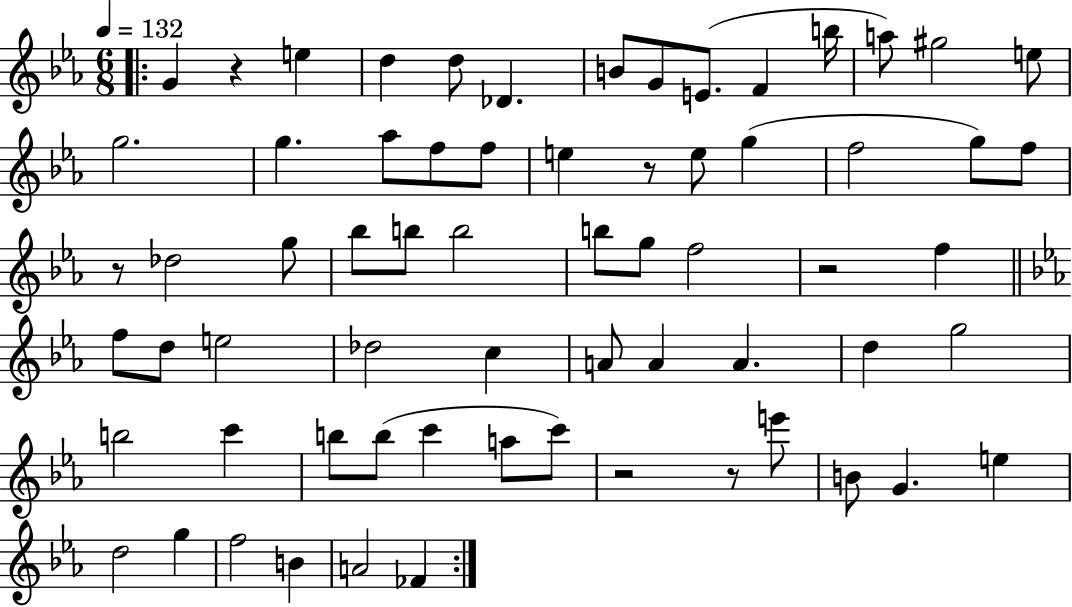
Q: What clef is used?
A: treble